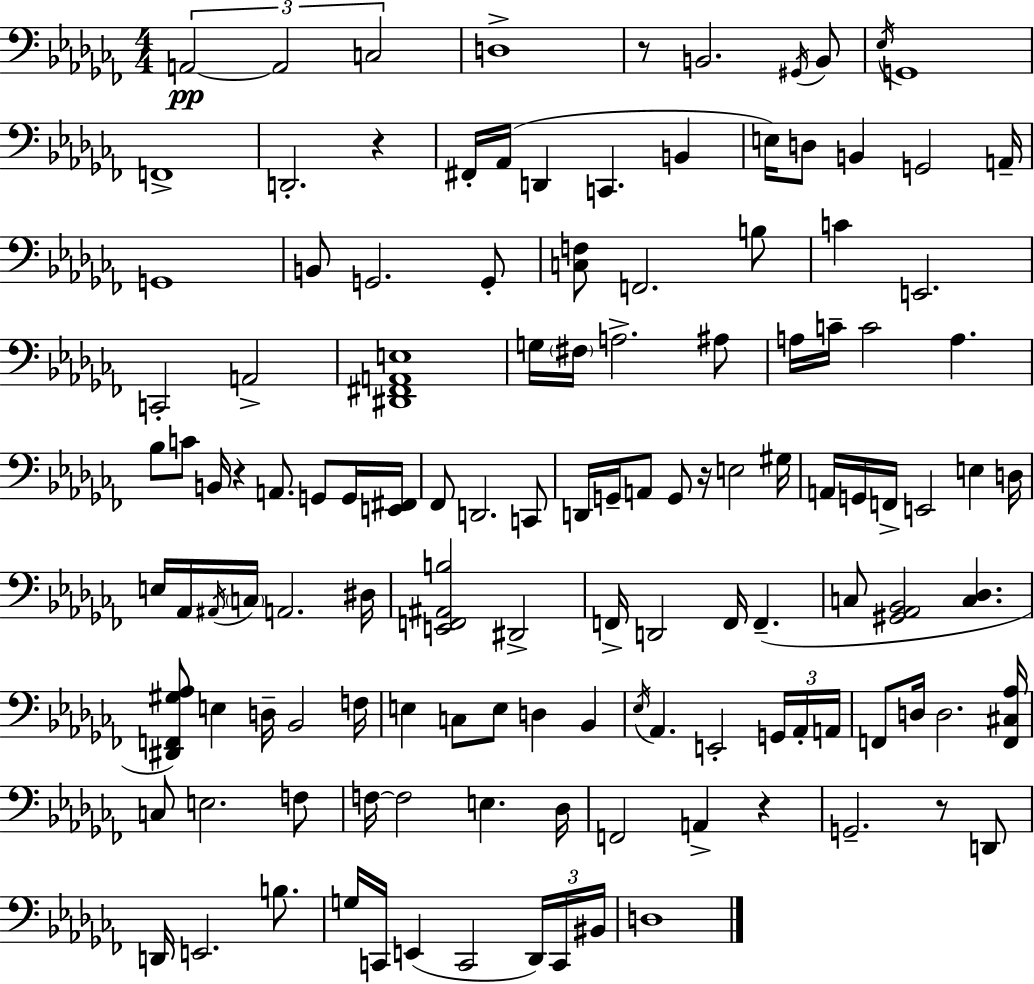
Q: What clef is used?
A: bass